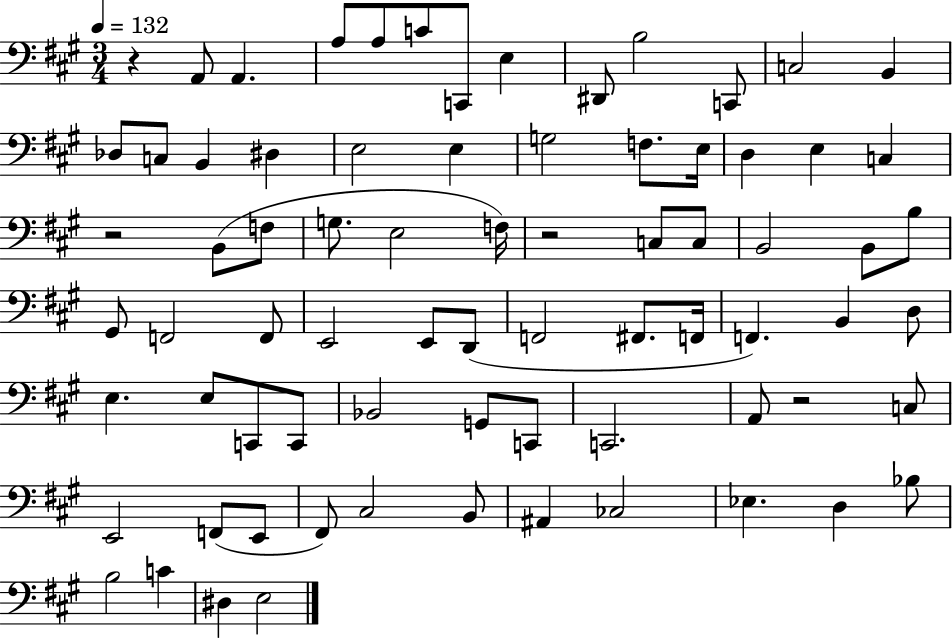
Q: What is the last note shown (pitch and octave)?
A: E3